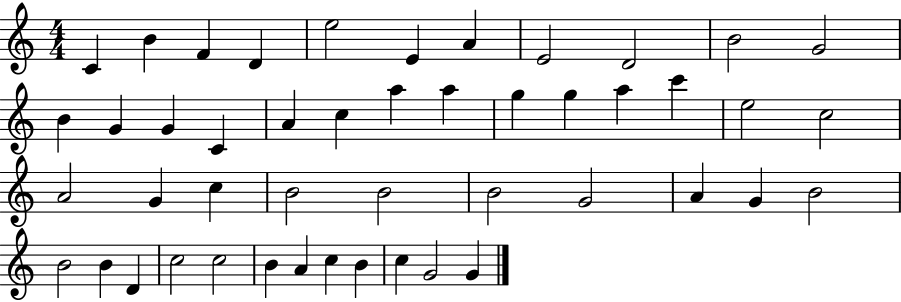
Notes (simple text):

C4/q B4/q F4/q D4/q E5/h E4/q A4/q E4/h D4/h B4/h G4/h B4/q G4/q G4/q C4/q A4/q C5/q A5/q A5/q G5/q G5/q A5/q C6/q E5/h C5/h A4/h G4/q C5/q B4/h B4/h B4/h G4/h A4/q G4/q B4/h B4/h B4/q D4/q C5/h C5/h B4/q A4/q C5/q B4/q C5/q G4/h G4/q